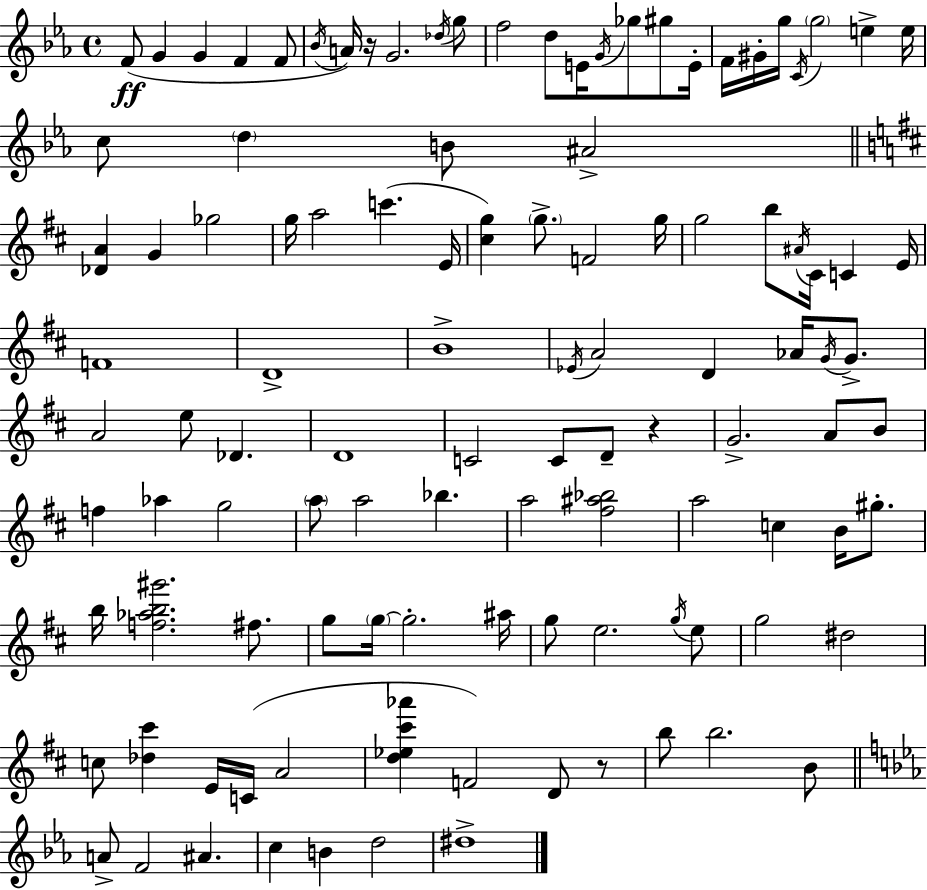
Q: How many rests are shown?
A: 3